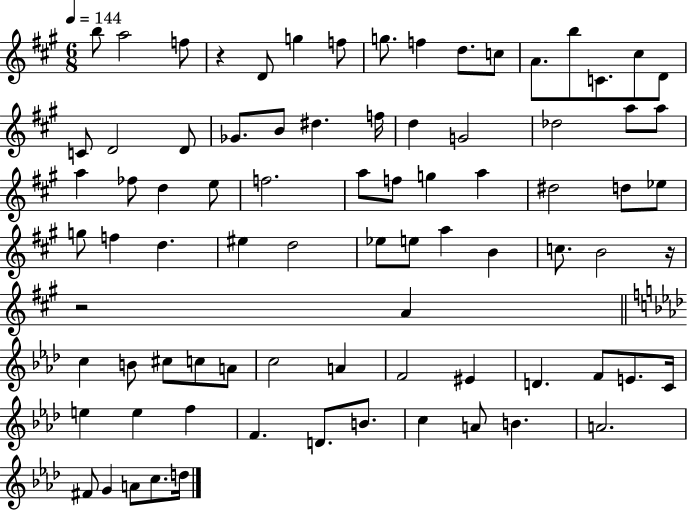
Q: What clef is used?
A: treble